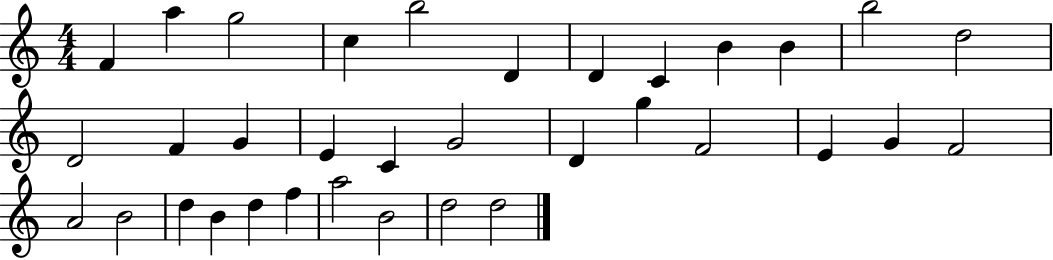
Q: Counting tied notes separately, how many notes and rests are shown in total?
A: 34